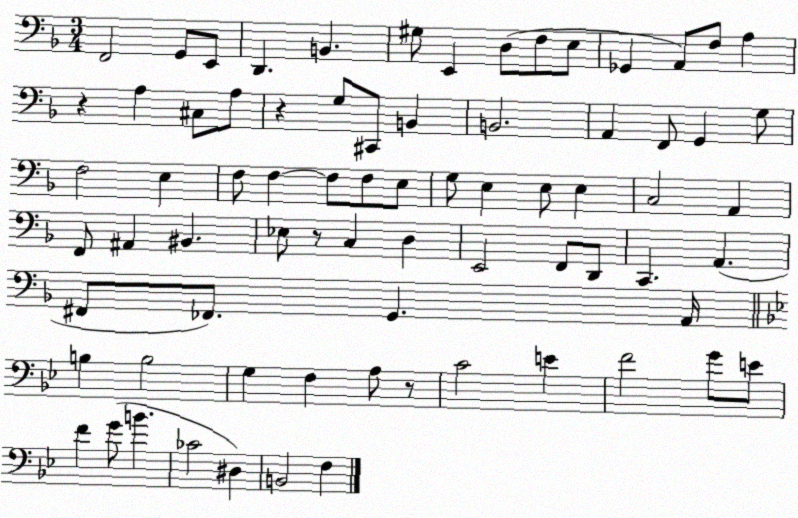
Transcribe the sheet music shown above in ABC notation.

X:1
T:
M:3/4
L:1/8
K:F clef=bass
F,,4 G,, E,, | D,,3 =B,,3 | ^G, E,,2 (D, F, E, | _G,,2 A,,) F, A,2 |
z2 A,2 ^C, A, | z2 G, ^C,, =B,,2 | =B,,6 | A,,2 F,, G,,2 G, |
F,4 E,2 | F, F,2- F, F, E, | G, E,2 E, E,2 | C,4 A,,2 |
F,, ^A,,2 ^B,,3 | _E, z C,2 D,2 | E,,4 F,, D,, | C,,3 (A,,3 |
^F,, _F,,3/2) G,,3 A,,/2 ||
K:Bb clef=bass
=B,2 =B,4 | G,2 F,2 A, z | C4 =E2 | F4 G =E |
F2 (G =B3 | _C4 ^D,2) | =B,,4 F,2 |]